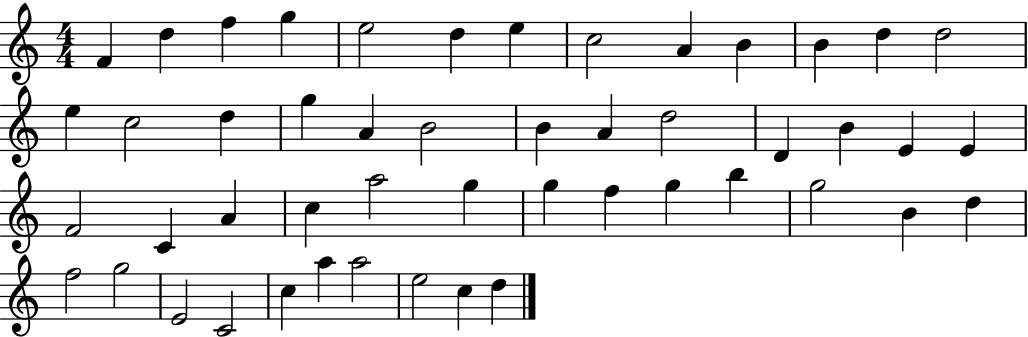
F4/q D5/q F5/q G5/q E5/h D5/q E5/q C5/h A4/q B4/q B4/q D5/q D5/h E5/q C5/h D5/q G5/q A4/q B4/h B4/q A4/q D5/h D4/q B4/q E4/q E4/q F4/h C4/q A4/q C5/q A5/h G5/q G5/q F5/q G5/q B5/q G5/h B4/q D5/q F5/h G5/h E4/h C4/h C5/q A5/q A5/h E5/h C5/q D5/q